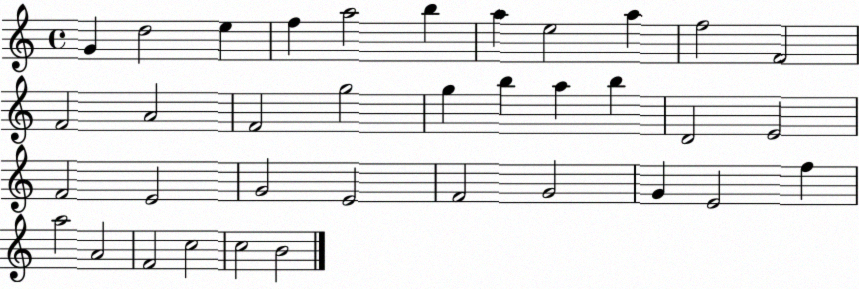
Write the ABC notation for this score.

X:1
T:
M:C
L:1/8
K:C
G2 d4 e2 | f2 a4 b2 | a2 e4 a2 | f4 F4 |
F4 A4 | F4 g4 | g2 b2 a2 b2 | D4 E4 |
F4 E4 | G4 E4 | F4 G4 | G2 E4 f2 |
a4 A4 | F4 c4 | c4 B4 |]